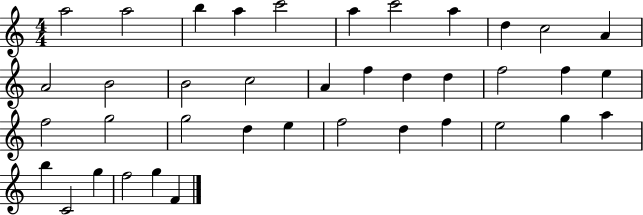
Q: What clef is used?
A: treble